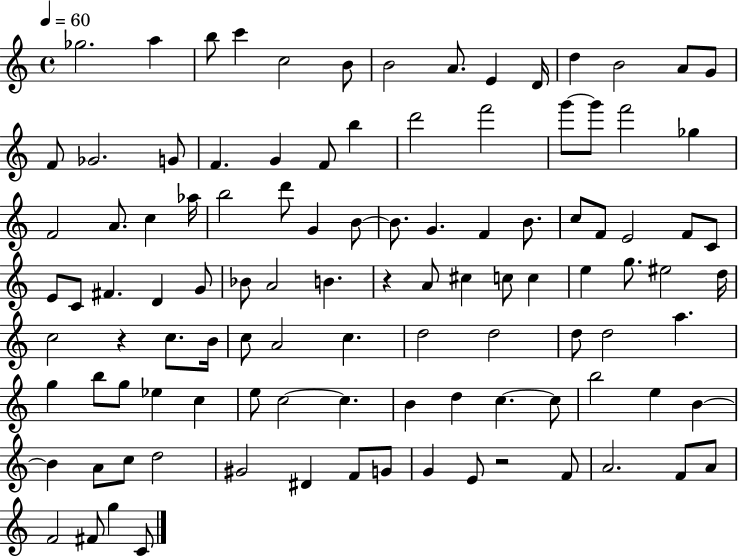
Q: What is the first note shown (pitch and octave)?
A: Gb5